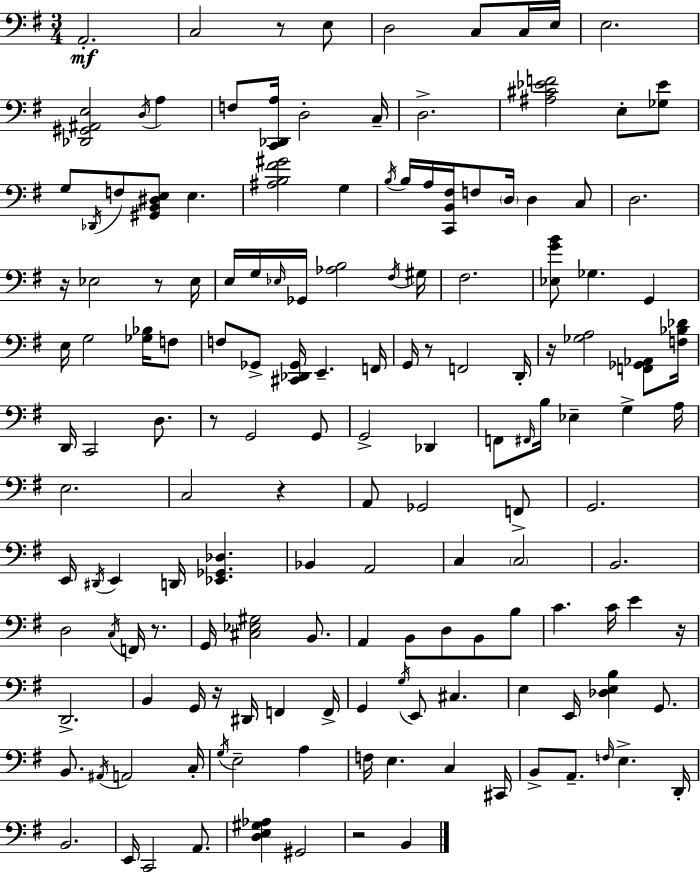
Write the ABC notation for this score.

X:1
T:
M:3/4
L:1/8
K:G clef=bass
!mf!.A,,6 | C,4 z E, | D,4 C, C,/2 E,/2 | E,6 |
[_D,,^G,,^A,,E,]4 {/=D,/2} =A,2 | =F, [C,,_D,,A,]/2 .=D,4 !tenuto!C,/2 | !accent!D,6 | [^A,^C_E=F]4 .=E, [_G,_E] |
G, {/_D,,/2} =F, [^G,,B,,^D,E,] E,3 | [^A,B,F^G]4 =G,2 | {/B,/2} B,/2 A,/2 [C,,B,,F,]/2 =F, D,/2 D,2 C, | D,6 |
z/2 _E,4 z _E,/2 | E,/2 G,/2 {_E,/2} _G,,/2 [_A,B,]4 {/F,/2} ^G,/2 | F,6 | [_E,GB] _G,3 =G,,2 |
E,/2 G,4 [_G,_B,]/2 =F, | =F, !accent!_G,, [^C,,_D,,_G,,]/2 !tenuto!E,,3 =F,,/2 | G,,/2 z =F,,4 .D,,/2 | z/2 [_G,A,]4 [=F,,_G,,_A,,] [=F,_B,_D]/2 |
D,,/2 C,,4 D,3/2 | z G,,4 G,, | !accent!G,,4 _D,,2 | =F,, {^F,,/2} B,/2 !tenuto!_E,2 !accent!G,2 A,/2 |
E,6 | C,4 z2 | A,, _G,,4 !accent!=F,, | G,,6 |
E,,/2 {/^D,,/2} E,,2 =D,,/2 [_E,,_G,,_D,]3 | _B,,2 A,,4 | C,2 C,4 | B,,6 |
D,4 {/C,/2} =F,,/2 z3/2 | G,,/2 [^C,_E,^G,]4 B,,3/2 | A,,2 B,, D, B,, B, | C3 C/2 E2 z/2 |
!accent!D,,6 | B,,2 G,,/2 z/2 ^D,,/2 =F,,2 !accent!=F,,/2 | G,,2 {/G,/2} E,, ^C,3 | E,2 E,,/2 [_D,E,B,]2 G,,3/2 |
B,,3/2 {/^A,,/2} =A,,4 .C,/2 | {/G,/2} !tenuto!E,4 A,2 | =F,/2 E,3 C,2 ^C,,/2 | !accent!B,, !tenuto!A,,3/2 {=F,/2} !accent!E,3 .D,,/2 |
B,,6 | E,,/2 C,,4 A,,3/2 | [D,E,^G,_A,]2 ^G,,4 | z4 B,,2 |]